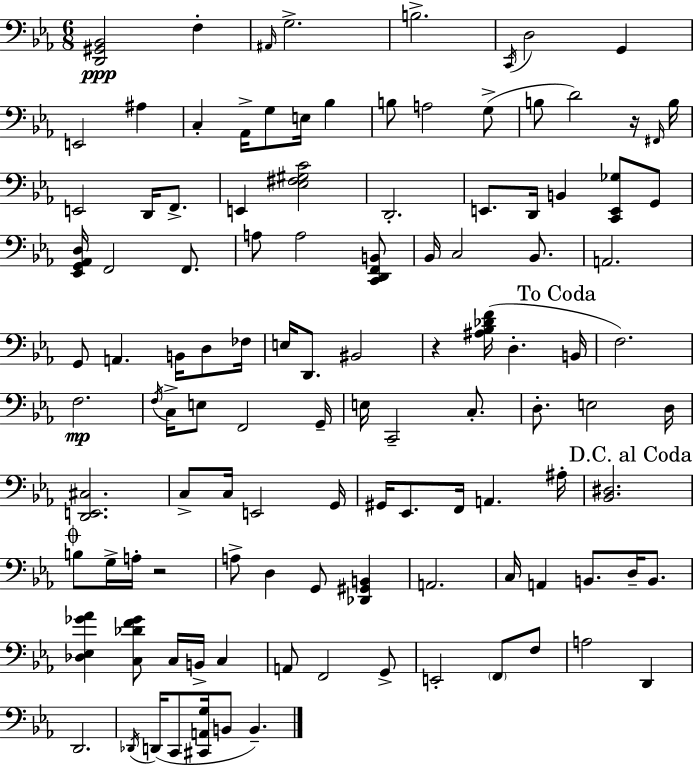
[D2,G#2,Bb2]/h F3/q {A#2/s} G3/h. B3/h. {C2/s} D3/h G2/q E2/h A#3/q C3/q Ab2/s G3/e E3/s Bb3/q B3/e A3/h G3/e B3/e D4/h R/s {F#2/s} B3/s E2/h D2/s F2/e. E2/q [Eb3,F#3,G#3,C4]/h D2/h. E2/e. D2/s B2/q [C2,E2,Gb3]/e G2/e [Eb2,G2,Ab2,D3]/s F2/h F2/e. A3/e A3/h [C2,D2,F2,B2]/e Bb2/s C3/h Bb2/e. A2/h. G2/e A2/q. B2/s D3/e Fb3/s E3/s D2/e. B#2/h R/q [A#3,Bb3,Db4,F4]/s D3/q. B2/s F3/h. F3/h. {F3/s} C3/s E3/e F2/h G2/s E3/s C2/h C3/e. D3/e. E3/h D3/s [D2,E2,C#3]/h. C3/e C3/s E2/h G2/s G#2/s Eb2/e. F2/s A2/q. A#3/s [Bb2,D#3]/h. B3/e G3/s A3/s R/h A3/e D3/q G2/e [Db2,G#2,B2]/q A2/h. C3/s A2/q B2/e. D3/s B2/e. [Db3,Eb3,Gb4,Ab4]/q [C3,Db4,F4,Gb4]/e C3/s B2/s C3/q A2/e F2/h G2/e E2/h F2/e F3/e A3/h D2/q D2/h. {Db2/s} D2/s C2/e [C#2,A2,G3]/s B2/e B2/q.